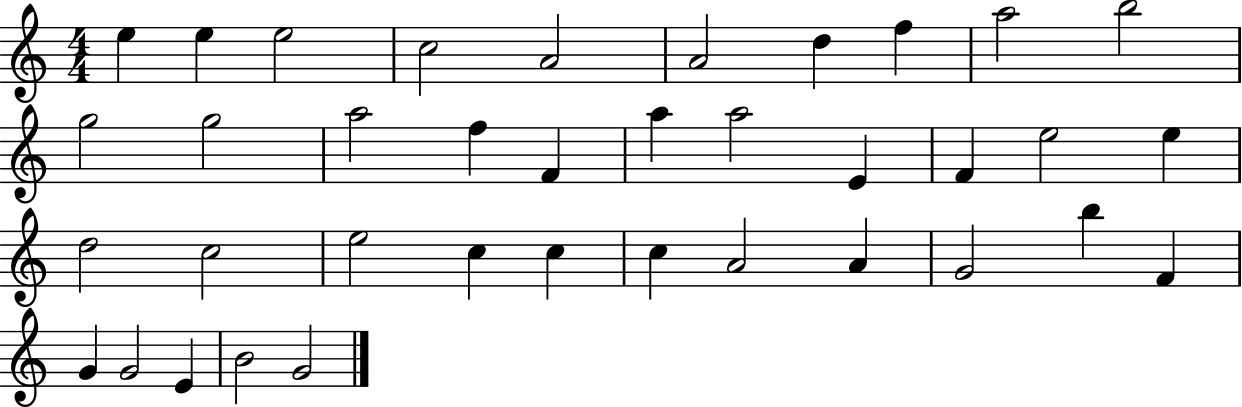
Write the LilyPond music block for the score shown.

{
  \clef treble
  \numericTimeSignature
  \time 4/4
  \key c \major
  e''4 e''4 e''2 | c''2 a'2 | a'2 d''4 f''4 | a''2 b''2 | \break g''2 g''2 | a''2 f''4 f'4 | a''4 a''2 e'4 | f'4 e''2 e''4 | \break d''2 c''2 | e''2 c''4 c''4 | c''4 a'2 a'4 | g'2 b''4 f'4 | \break g'4 g'2 e'4 | b'2 g'2 | \bar "|."
}